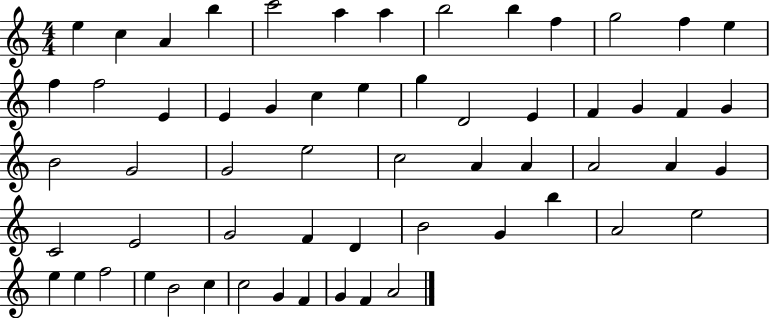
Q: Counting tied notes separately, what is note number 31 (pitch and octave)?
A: E5